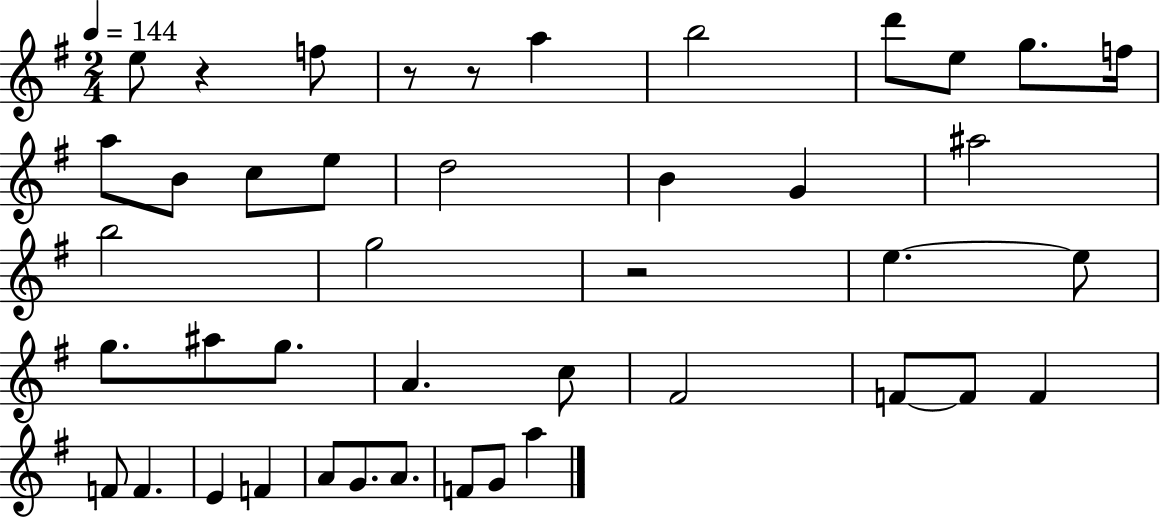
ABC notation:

X:1
T:
M:2/4
L:1/8
Q:1/4=144
K:G
e z2 =f | z z a2 | b4 | d' e g3/2 =f/2 |
a B c e | d4 | B2 G2 | ^a4 |
b4 | g4 | z4 | e3- e |
g3/2 ^a g3/2 | A3 c | F4 | =F- =F =F2 |
=F =F3 | E2 =F2 | A G3/2 A3/2 | =F G a2 |]